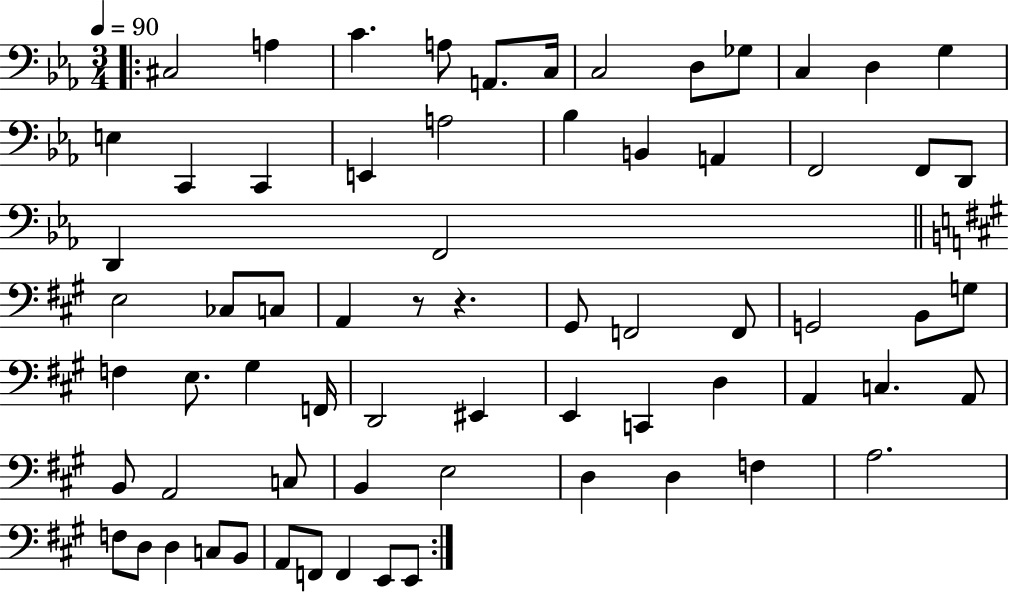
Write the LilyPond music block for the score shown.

{
  \clef bass
  \numericTimeSignature
  \time 3/4
  \key ees \major
  \tempo 4 = 90
  \repeat volta 2 { \bar ".|:" cis2 a4 | c'4. a8 a,8. c16 | c2 d8 ges8 | c4 d4 g4 | \break e4 c,4 c,4 | e,4 a2 | bes4 b,4 a,4 | f,2 f,8 d,8 | \break d,4 f,2 | \bar "||" \break \key a \major e2 ces8 c8 | a,4 r8 r4. | gis,8 f,2 f,8 | g,2 b,8 g8 | \break f4 e8. gis4 f,16 | d,2 eis,4 | e,4 c,4 d4 | a,4 c4. a,8 | \break b,8 a,2 c8 | b,4 e2 | d4 d4 f4 | a2. | \break f8 d8 d4 c8 b,8 | a,8 f,8 f,4 e,8 e,8 | }
}